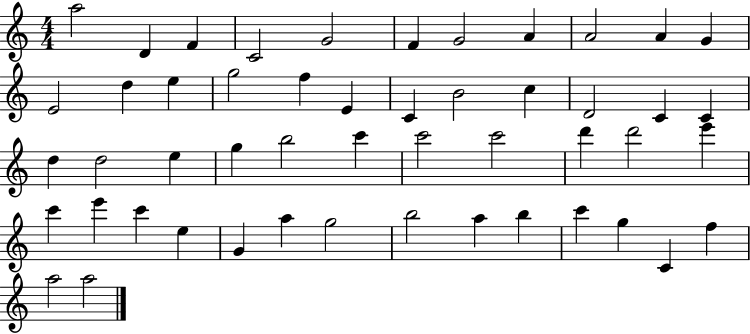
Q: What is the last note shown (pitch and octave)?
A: A5